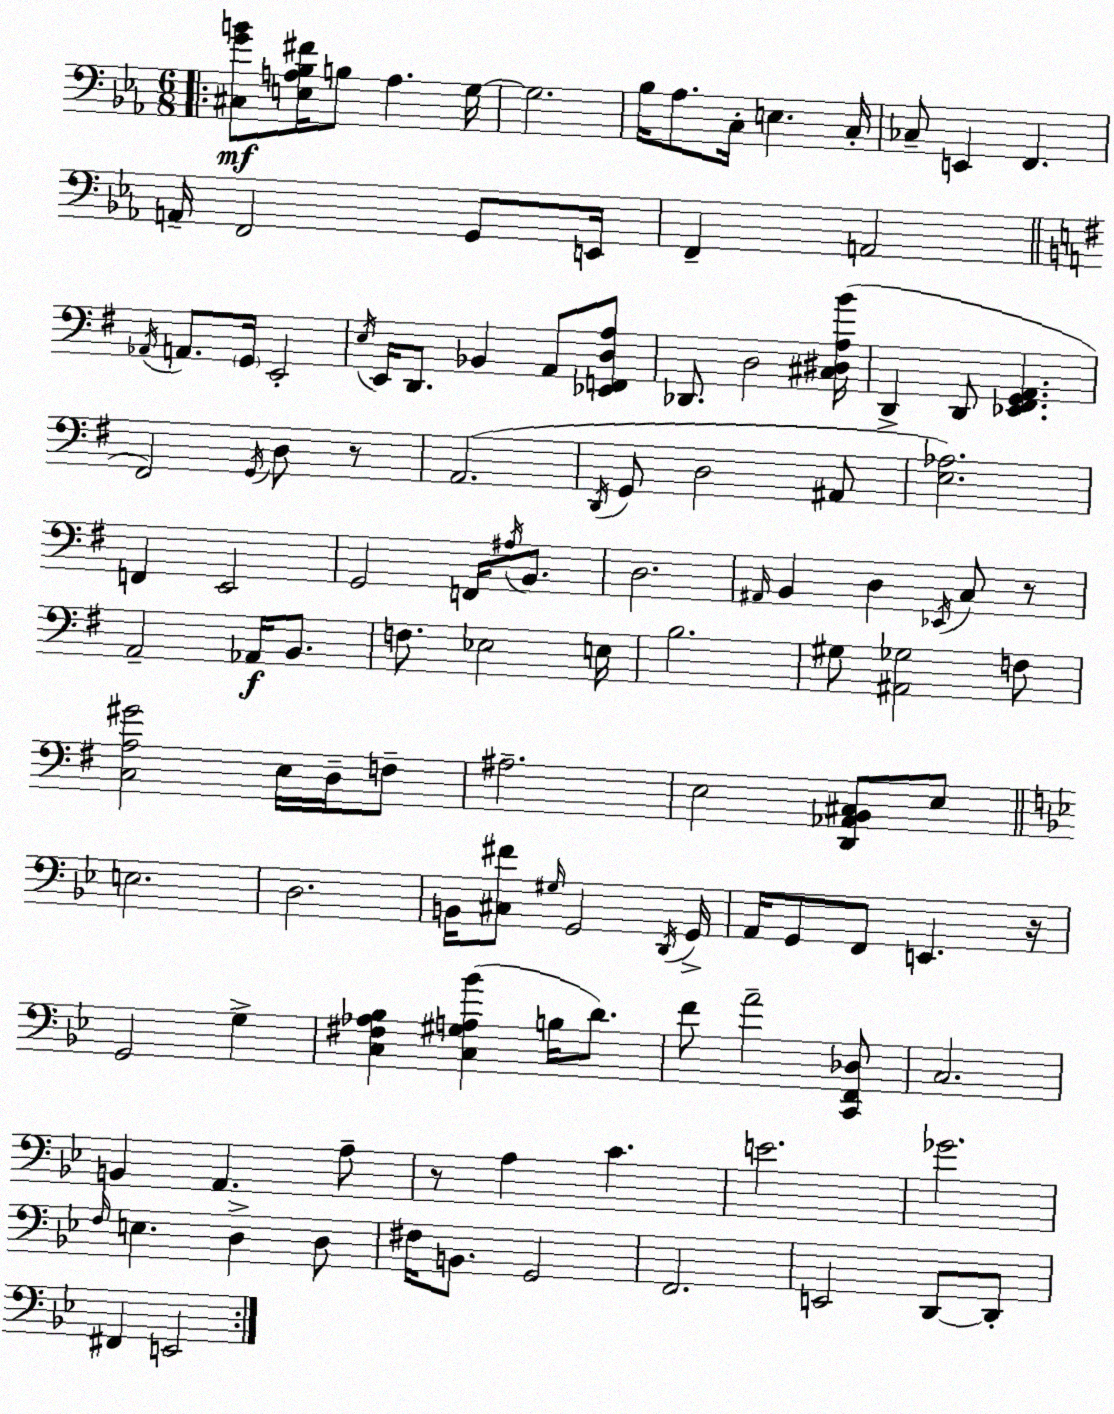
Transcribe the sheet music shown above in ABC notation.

X:1
T:
M:6/8
L:1/8
K:Cm clef=bass
|: !mf![^C,G=B] [=E,=A,_B,^F]/2 =B, =A,3 G,/2- | G,6 | B,/2 A,3/2 .C,/2 =E,3 .C,/2 | !tenuto!_C, =E,,2 F,,3 |
!tenuto!=A,,/2 F,,4 G,, =E,,/2 | !tenuto!F,,2 =A,,4 ||
K:Em clef=bass
{/_A,,/2} =A,,3/2 G,,/2 .E,,4 | {/E,/2} E,,/2 D,,3/2 _B,,2 A,, [_E,,=F,,D,A,] | _D,,3/2 =D,4 ([^C,^D,A,B]/2 | !accent!D,,2 D,, [_E,,F,,G,,A,,]3 |
F,,4) {/G,,/2} D, z | (A,,6 | {/D,,/2} G,, D,4 ^A,, | [E,_A,]6) |
=F,,2 E,,4 | G,,4 =F,,/2 {/^A,/2} B,,3/2 | D,6 | {^A,,/2} B,,2 D,2 {/_E,,/2} C, z |
!tenuto!A,,4 !f!_A,,/2 B,,3/2 | =F,3/2 _E,4 =E,/2 | B,6 | ^G, [^A,,_G,]4 =F, |
[C,A,^G]4 E,/2 !tenuto!D,/2 !tenuto!=F, | !tenuto!^A,6 | E,4 [D,,_A,,B,,^C,] E, ||
K:Bb clef=bass
=E,6 | D,6 | =B,,/2 [^C,^F] {^G,/2} =G,,4 {/D,,/2} !accent!=G,,/2 | A,,/2 G,, F,, =E,,3 z/2 |
G,,4 !accent!G,2 | [C,^F,_A,B,]2 ([C,^G,=A,B]2 =B,/2 D3/2) | F !tenuto!A4 [C,,F,,_D,] | C,6 |
=B,,2 A,,3 !tenuto!A, | z A,2 C3 | =E6 | _G6 |
{F,/2} =E,3 !accent!D,2 D, | ^F,/2 =B,,3/2 G,,4 | F,,6 | =E,,4 D,,- .D,, |
^F,,2 =E,,4 :|